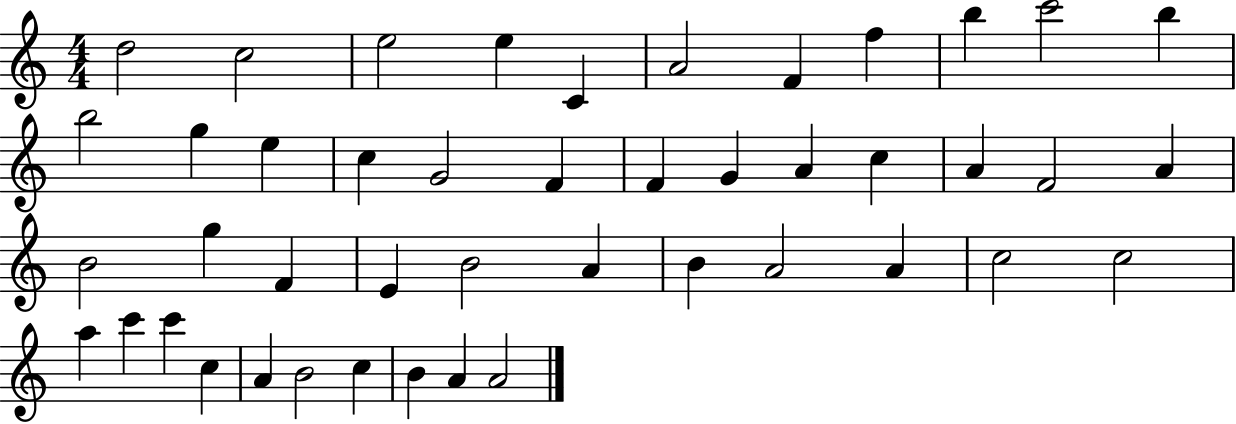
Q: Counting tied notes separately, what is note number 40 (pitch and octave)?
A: A4